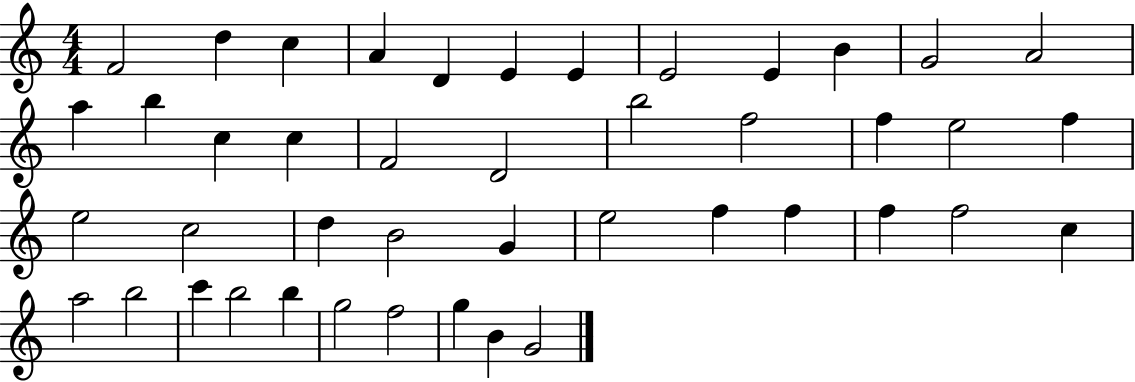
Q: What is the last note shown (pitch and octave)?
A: G4